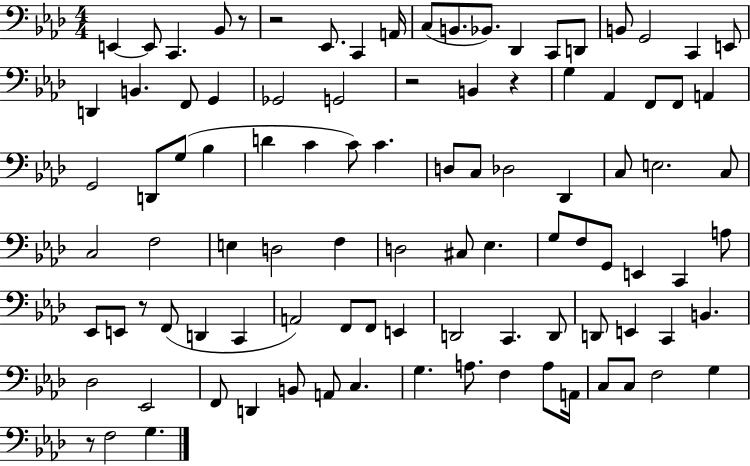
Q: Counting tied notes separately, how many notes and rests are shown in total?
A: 98